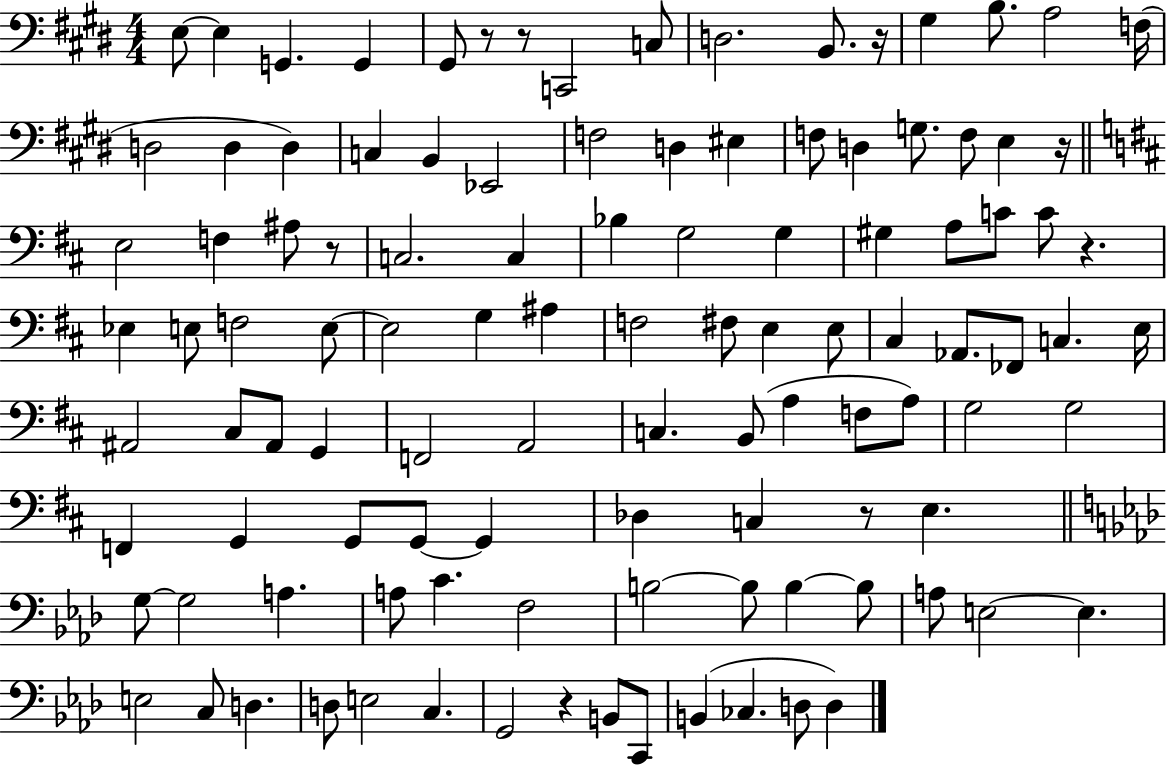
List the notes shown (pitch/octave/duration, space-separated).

E3/e E3/q G2/q. G2/q G#2/e R/e R/e C2/h C3/e D3/h. B2/e. R/s G#3/q B3/e. A3/h F3/s D3/h D3/q D3/q C3/q B2/q Eb2/h F3/h D3/q E#3/q F3/e D3/q G3/e. F3/e E3/q R/s E3/h F3/q A#3/e R/e C3/h. C3/q Bb3/q G3/h G3/q G#3/q A3/e C4/e C4/e R/q. Eb3/q E3/e F3/h E3/e E3/h G3/q A#3/q F3/h F#3/e E3/q E3/e C#3/q Ab2/e. Fb2/e C3/q. E3/s A#2/h C#3/e A#2/e G2/q F2/h A2/h C3/q. B2/e A3/q F3/e A3/e G3/h G3/h F2/q G2/q G2/e G2/e G2/q Db3/q C3/q R/e E3/q. G3/e G3/h A3/q. A3/e C4/q. F3/h B3/h B3/e B3/q B3/e A3/e E3/h E3/q. E3/h C3/e D3/q. D3/e E3/h C3/q. G2/h R/q B2/e C2/e B2/q Cb3/q. D3/e D3/q